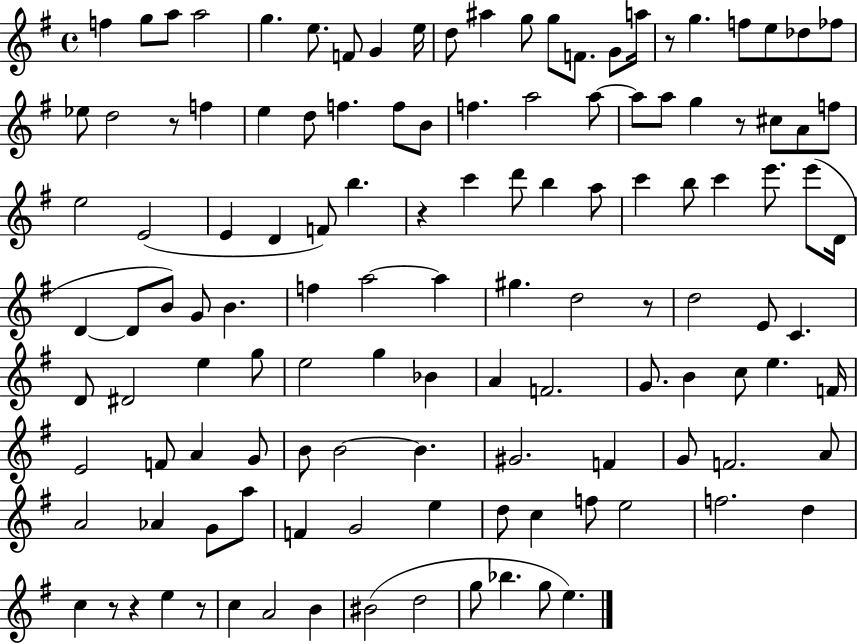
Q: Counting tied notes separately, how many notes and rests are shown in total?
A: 125